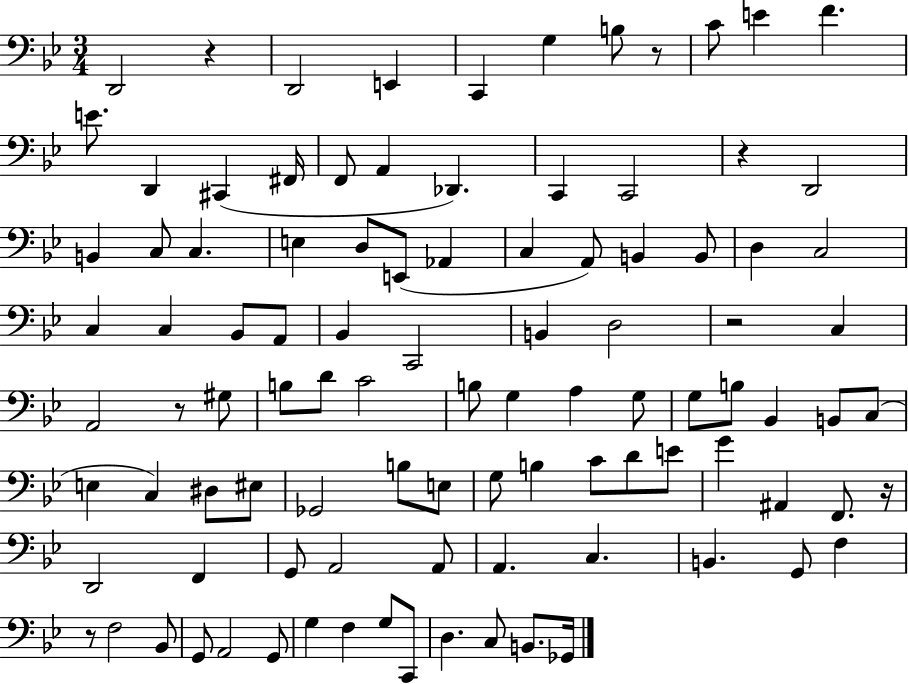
{
  \clef bass
  \numericTimeSignature
  \time 3/4
  \key bes \major
  d,2 r4 | d,2 e,4 | c,4 g4 b8 r8 | c'8 e'4 f'4. | \break e'8. d,4 cis,4( fis,16 | f,8 a,4 des,4.) | c,4 c,2 | r4 d,2 | \break b,4 c8 c4. | e4 d8 e,8( aes,4 | c4 a,8) b,4 b,8 | d4 c2 | \break c4 c4 bes,8 a,8 | bes,4 c,2 | b,4 d2 | r2 c4 | \break a,2 r8 gis8 | b8 d'8 c'2 | b8 g4 a4 g8 | g8 b8 bes,4 b,8 c8( | \break e4 c4) dis8 eis8 | ges,2 b8 e8 | g8 b4 c'8 d'8 e'8 | g'4 ais,4 f,8. r16 | \break d,2 f,4 | g,8 a,2 a,8 | a,4. c4. | b,4. g,8 f4 | \break r8 f2 bes,8 | g,8 a,2 g,8 | g4 f4 g8 c,8 | d4. c8 b,8. ges,16 | \break \bar "|."
}